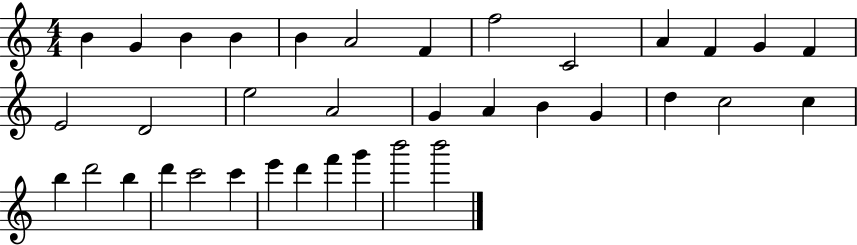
X:1
T:
M:4/4
L:1/8
K:C
B2 G2 B2 B2 | B2 A4 F2 | f4 C4 | A2 F2 G2 F2 |
E4 D4 | e4 A4 | G2 A2 B2 G2 | d2 c4 c2 |
b2 d'4 b2 | d'2 c'4 c'2 | e'2 d'2 f'2 g'2 | b'4 b'4 |]